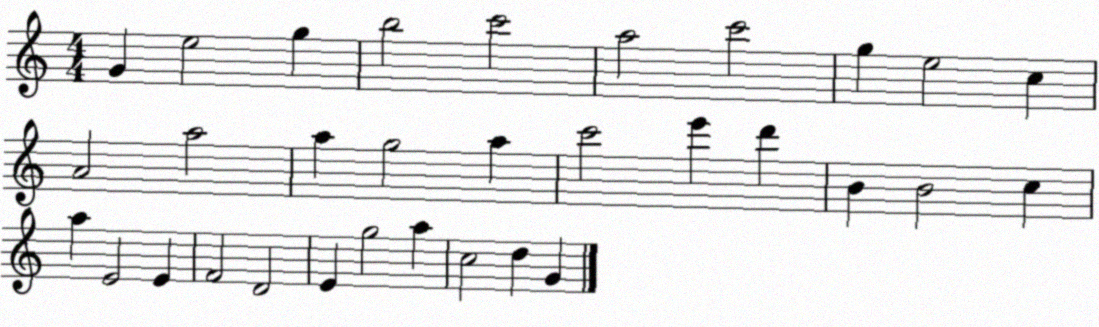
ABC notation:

X:1
T:
M:4/4
L:1/8
K:C
G2 e4 g2 | b4 c'4 | a4 c'4 | g2 e4 c2 |
A4 a4 | a2 g4 a2 | c'4 e'2 d'2 | B2 B4 c2 |
a2 E4 E2 | F4 D4 | E2 g4 a2 | c4 d2 G2 |]